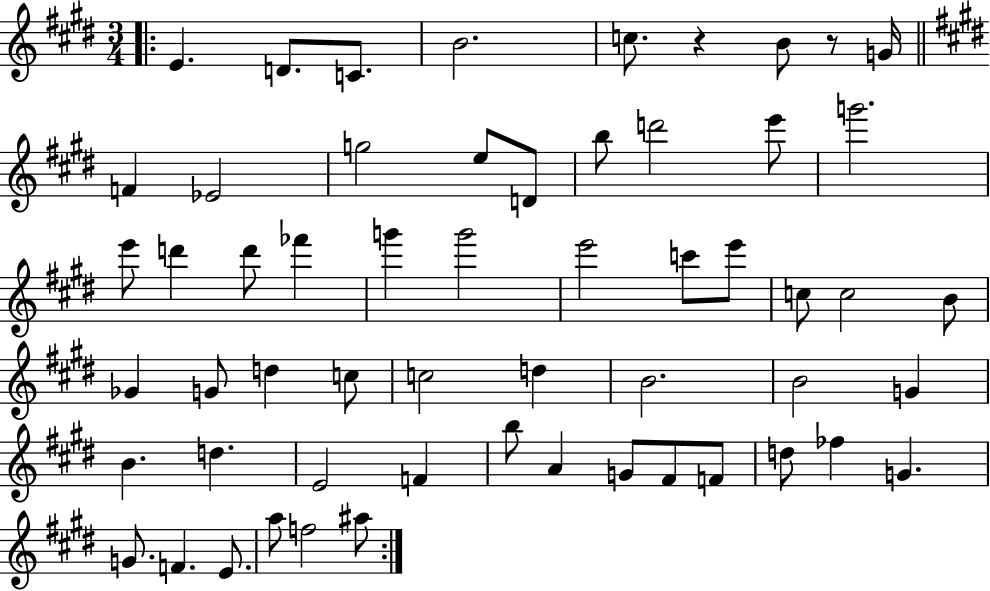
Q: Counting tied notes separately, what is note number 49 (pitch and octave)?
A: G4